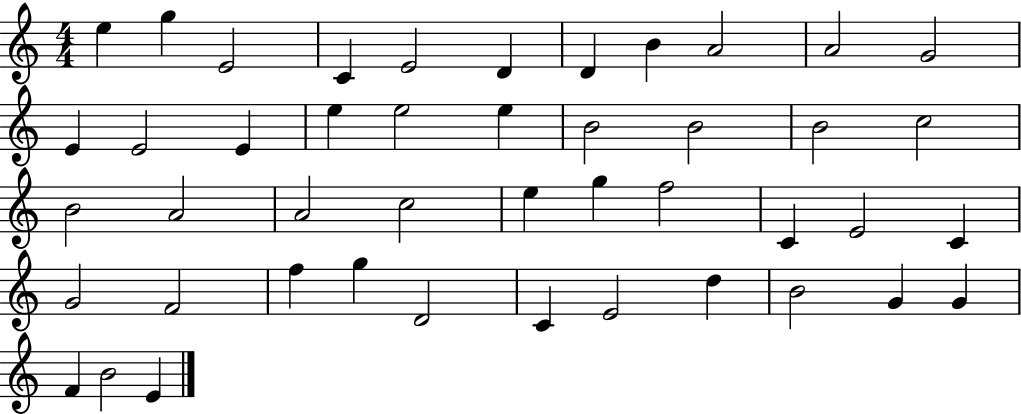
E5/q G5/q E4/h C4/q E4/h D4/q D4/q B4/q A4/h A4/h G4/h E4/q E4/h E4/q E5/q E5/h E5/q B4/h B4/h B4/h C5/h B4/h A4/h A4/h C5/h E5/q G5/q F5/h C4/q E4/h C4/q G4/h F4/h F5/q G5/q D4/h C4/q E4/h D5/q B4/h G4/q G4/q F4/q B4/h E4/q